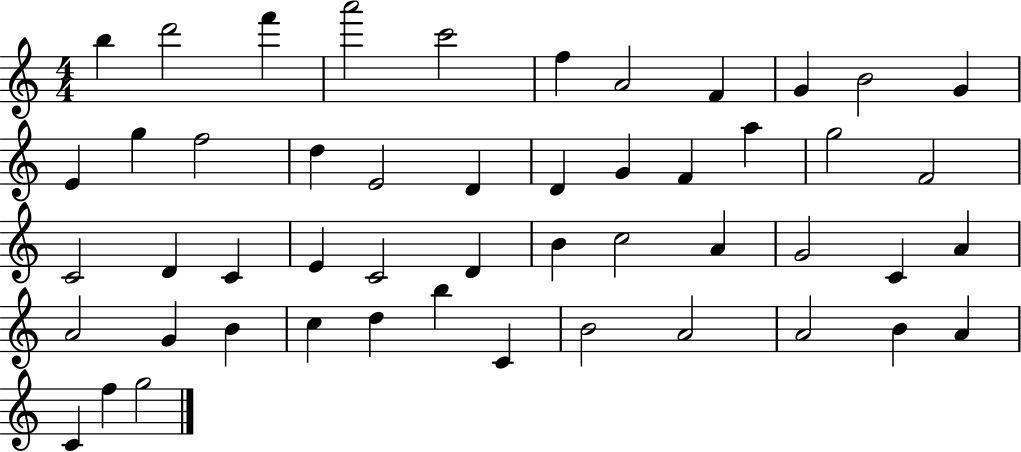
B5/q D6/h F6/q A6/h C6/h F5/q A4/h F4/q G4/q B4/h G4/q E4/q G5/q F5/h D5/q E4/h D4/q D4/q G4/q F4/q A5/q G5/h F4/h C4/h D4/q C4/q E4/q C4/h D4/q B4/q C5/h A4/q G4/h C4/q A4/q A4/h G4/q B4/q C5/q D5/q B5/q C4/q B4/h A4/h A4/h B4/q A4/q C4/q F5/q G5/h